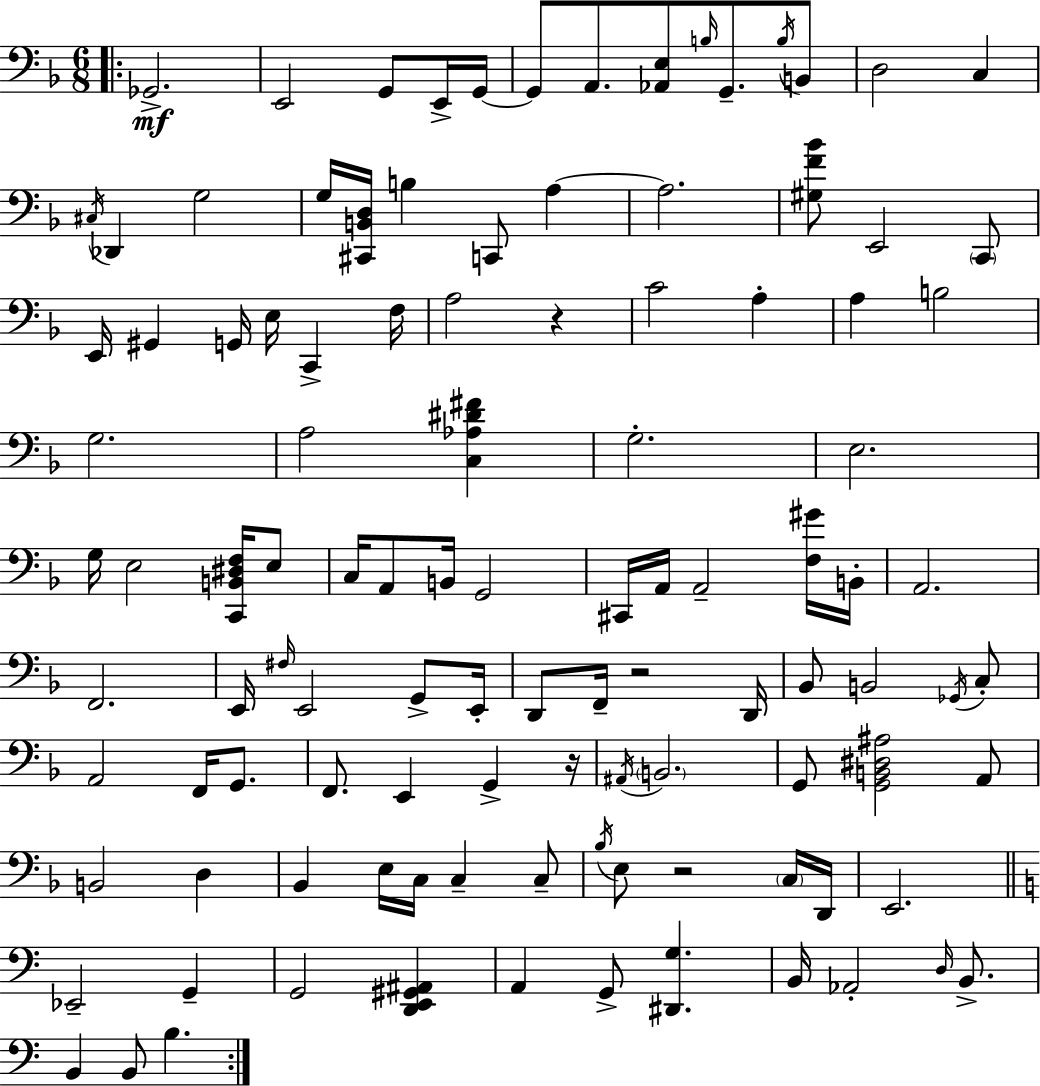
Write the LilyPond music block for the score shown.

{
  \clef bass
  \numericTimeSignature
  \time 6/8
  \key f \major
  \repeat volta 2 { \bar ".|:" ges,2.->\mf | e,2 g,8 e,16-> g,16~ | g,8 a,8. <aes, e>8 \grace { b16 } g,8.-- \acciaccatura { b16 } b,8 | d2 c4 | \break \acciaccatura { cis16 } des,4 g2 | g16 <cis, b, d>16 b4 c,8 a4~ | a2. | <gis f' bes'>8 e,2 \parenthesize c,8 | \break e,16 gis,4 g,16 e16 c,4-> f16 | a2 r4 | c'2 a4-. | a4 b2 | \break g2. | a2 <c aes dis' fis'>4 | g2.-. | e2. | \break g16 e2 <c, b, dis f>16 e8 | c16 a,8 b,16 g,2 | cis,16 a,16 a,2-- <f gis'>16 b,16-. | a,2. | \break f,2. | e,16 \grace { fis16 } e,2 g,8-> e,16-. | d,8 f,16-- r2 d,16 | bes,8 b,2 \acciaccatura { ges,16 } c8-. | \break a,2 f,16 g,8. | f,8. e,4 g,4-> r16 | \acciaccatura { ais,16 } \parenthesize b,2. | g,8 <g, b, dis ais>2 a,8 | \break b,2 d4 | bes,4 e16 c16 c4-- c8-- | \acciaccatura { bes16 } e8 r2 \parenthesize c16 d,16 | e,2. | \break \bar "||" \break \key c \major ees,2-- g,4-- | g,2 <d, e, gis, ais,>4 | a,4 g,8-> <dis, g>4. | b,16 aes,2-. \grace { d16 } b,8.-> | \break b,4 b,8 b4. | }
}